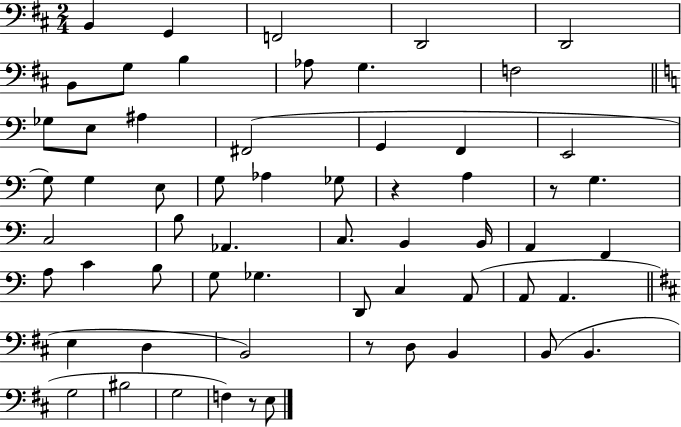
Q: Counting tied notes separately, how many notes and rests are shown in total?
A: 60